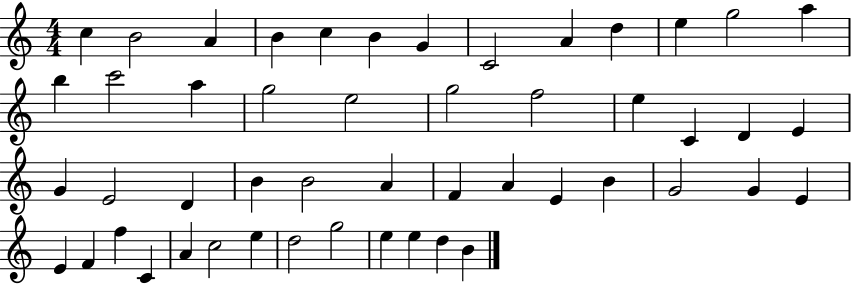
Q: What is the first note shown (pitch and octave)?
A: C5